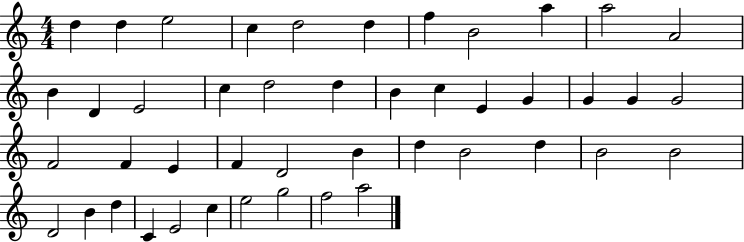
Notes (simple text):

D5/q D5/q E5/h C5/q D5/h D5/q F5/q B4/h A5/q A5/h A4/h B4/q D4/q E4/h C5/q D5/h D5/q B4/q C5/q E4/q G4/q G4/q G4/q G4/h F4/h F4/q E4/q F4/q D4/h B4/q D5/q B4/h D5/q B4/h B4/h D4/h B4/q D5/q C4/q E4/h C5/q E5/h G5/h F5/h A5/h